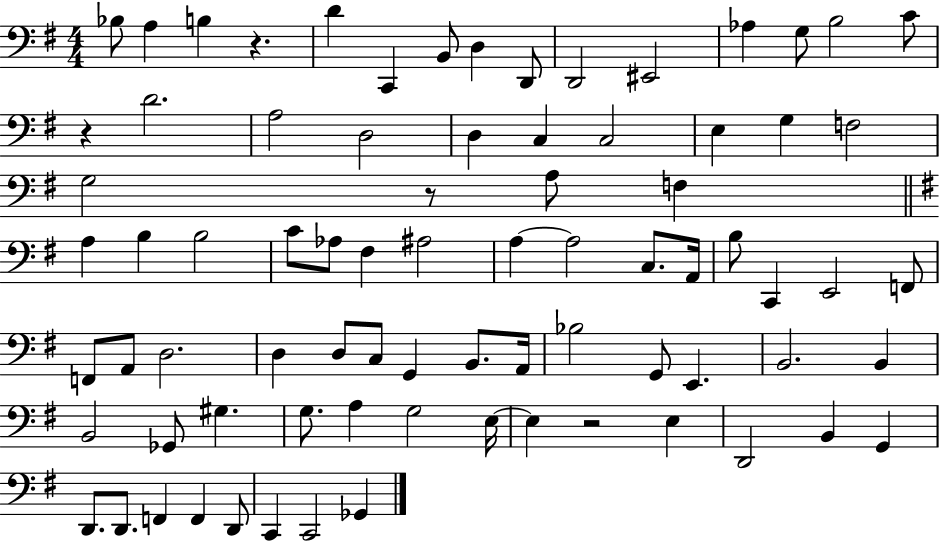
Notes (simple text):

Bb3/e A3/q B3/q R/q. D4/q C2/q B2/e D3/q D2/e D2/h E#2/h Ab3/q G3/e B3/h C4/e R/q D4/h. A3/h D3/h D3/q C3/q C3/h E3/q G3/q F3/h G3/h R/e A3/e F3/q A3/q B3/q B3/h C4/e Ab3/e F#3/q A#3/h A3/q A3/h C3/e. A2/s B3/e C2/q E2/h F2/e F2/e A2/e D3/h. D3/q D3/e C3/e G2/q B2/e. A2/s Bb3/h G2/e E2/q. B2/h. B2/q B2/h Gb2/e G#3/q. G3/e. A3/q G3/h E3/s E3/q R/h E3/q D2/h B2/q G2/q D2/e. D2/e. F2/q F2/q D2/e C2/q C2/h Gb2/q